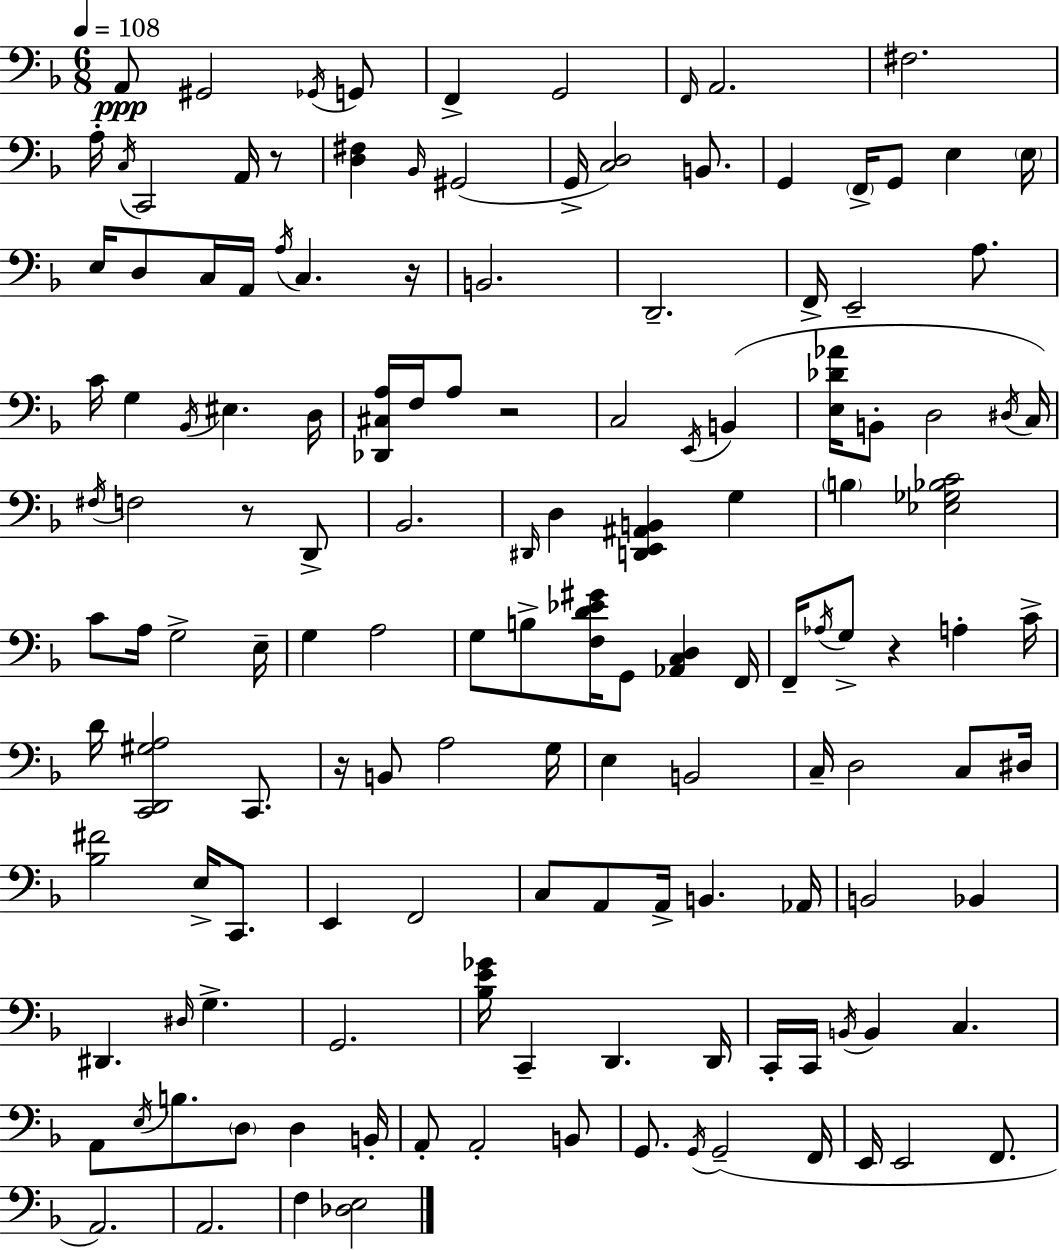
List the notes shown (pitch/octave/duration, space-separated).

A2/e G#2/h {Gb2/s} G2/e F2/q G2/h {F2/s} A2/h. F#3/h. A3/s {C3/s} C2/h A2/s R/e [D3,F#3]/q {Bb2/s} G#2/h G2/s [C3,D3]/h B2/e. G2/q F2/s G2/e E3/q E3/s E3/s D3/e C3/s A2/s {A3/s} C3/q. R/s B2/h. D2/h. F2/s E2/h A3/e. C4/s G3/q {Bb2/s} E#3/q. D3/s [Db2,C#3,A3]/s F3/s A3/e R/h C3/h {E2/s} B2/q [E3,Db4,Ab4]/s B2/e D3/h {D#3/s} C3/s {F#3/s} F3/h R/e D2/e Bb2/h. {D#2/s} D3/q [D2,E2,A#2,B2]/q G3/q B3/q [Eb3,Gb3,Bb3,C4]/h C4/e A3/s G3/h E3/s G3/q A3/h G3/e B3/e [F3,D4,Eb4,G#4]/s G2/e [Ab2,C3,D3]/q F2/s F2/s {Ab3/s} G3/e R/q A3/q C4/s D4/s [C2,D2,G#3,A3]/h C2/e. R/s B2/e A3/h G3/s E3/q B2/h C3/s D3/h C3/e D#3/s [Bb3,F#4]/h E3/s C2/e. E2/q F2/h C3/e A2/e A2/s B2/q. Ab2/s B2/h Bb2/q D#2/q. {D#3/s} G3/q. G2/h. [Bb3,E4,Gb4]/s C2/q D2/q. D2/s C2/s C2/s {B2/s} B2/q C3/q. A2/e {E3/s} B3/e. D3/e D3/q B2/s A2/e A2/h B2/e G2/e. {G2/s} G2/h F2/s E2/s E2/h F2/e. A2/h. A2/h. F3/q [Db3,E3]/h